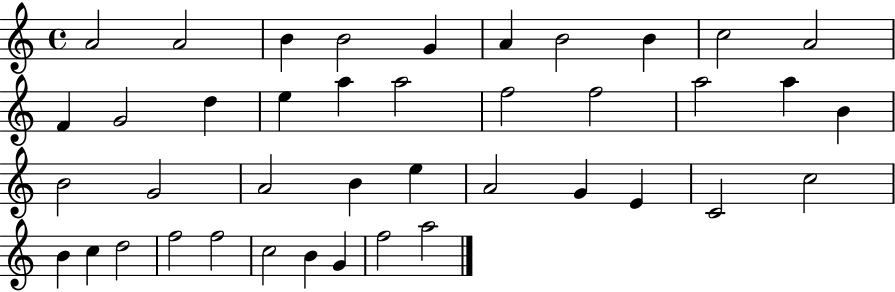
{
  \clef treble
  \time 4/4
  \defaultTimeSignature
  \key c \major
  a'2 a'2 | b'4 b'2 g'4 | a'4 b'2 b'4 | c''2 a'2 | \break f'4 g'2 d''4 | e''4 a''4 a''2 | f''2 f''2 | a''2 a''4 b'4 | \break b'2 g'2 | a'2 b'4 e''4 | a'2 g'4 e'4 | c'2 c''2 | \break b'4 c''4 d''2 | f''2 f''2 | c''2 b'4 g'4 | f''2 a''2 | \break \bar "|."
}